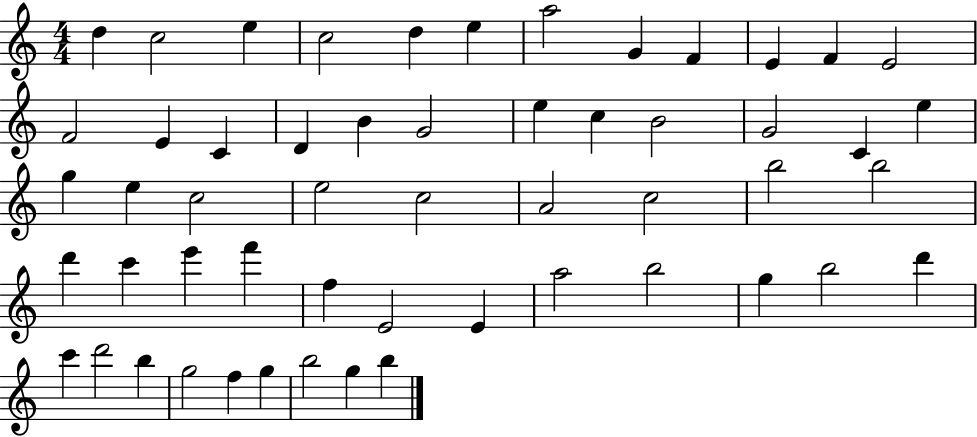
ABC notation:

X:1
T:
M:4/4
L:1/8
K:C
d2 c4 e2 | c4 d2 e2 | a4 G2 F2 | E2 F2 E4 |
F4 E2 C2 | D2 B2 G4 | e2 c2 B4 | G4 C2 e2 |
g2 e2 c4 | e4 c4 | A4 c4 | b4 b4 |
d'2 c'2 e'2 f'2 | f2 E4 E2 | a4 b4 | g2 b4 d'2 |
c'2 d'4 b2 | g4 f2 g2 | b4 g2 b2 |]